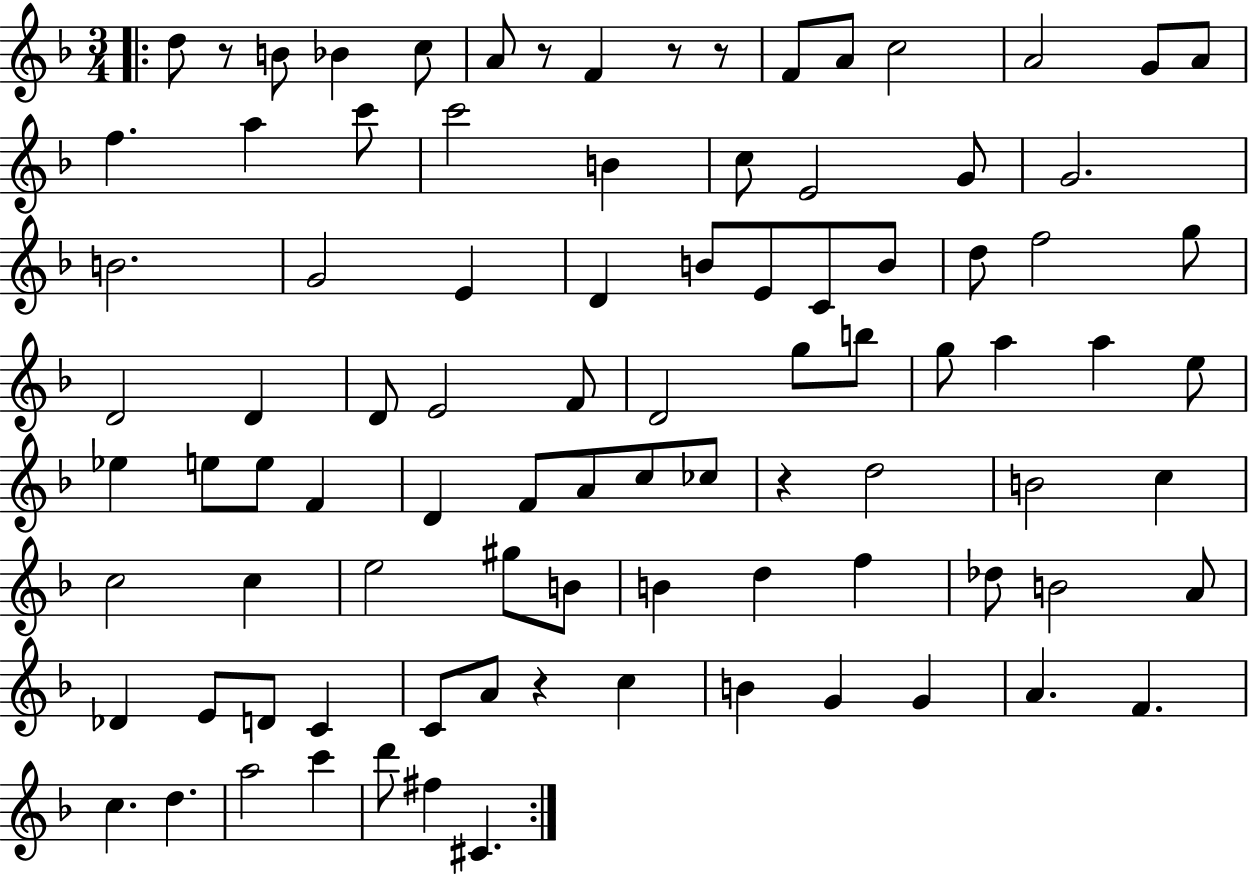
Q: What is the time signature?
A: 3/4